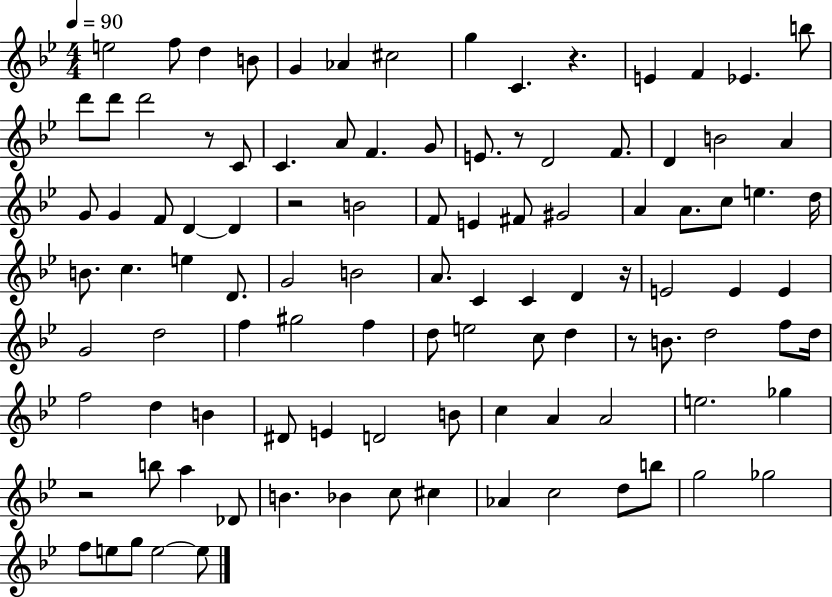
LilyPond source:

{
  \clef treble
  \numericTimeSignature
  \time 4/4
  \key bes \major
  \tempo 4 = 90
  e''2 f''8 d''4 b'8 | g'4 aes'4 cis''2 | g''4 c'4. r4. | e'4 f'4 ees'4. b''8 | \break d'''8 d'''8 d'''2 r8 c'8 | c'4. a'8 f'4. g'8 | e'8. r8 d'2 f'8. | d'4 b'2 a'4 | \break g'8 g'4 f'8 d'4~ d'4 | r2 b'2 | f'8 e'4 fis'8 gis'2 | a'4 a'8. c''8 e''4. d''16 | \break b'8. c''4. e''4 d'8. | g'2 b'2 | a'8. c'4 c'4 d'4 r16 | e'2 e'4 e'4 | \break g'2 d''2 | f''4 gis''2 f''4 | d''8 e''2 c''8 d''4 | r8 b'8. d''2 f''8 d''16 | \break f''2 d''4 b'4 | dis'8 e'4 d'2 b'8 | c''4 a'4 a'2 | e''2. ges''4 | \break r2 b''8 a''4 des'8 | b'4. bes'4 c''8 cis''4 | aes'4 c''2 d''8 b''8 | g''2 ges''2 | \break f''8 e''8 g''8 e''2~ e''8 | \bar "|."
}